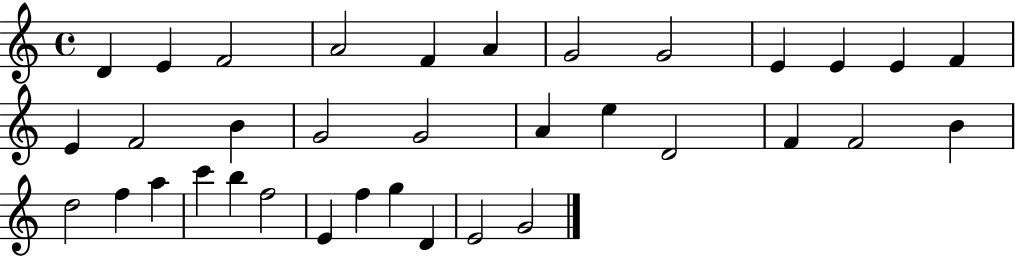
D4/q E4/q F4/h A4/h F4/q A4/q G4/h G4/h E4/q E4/q E4/q F4/q E4/q F4/h B4/q G4/h G4/h A4/q E5/q D4/h F4/q F4/h B4/q D5/h F5/q A5/q C6/q B5/q F5/h E4/q F5/q G5/q D4/q E4/h G4/h